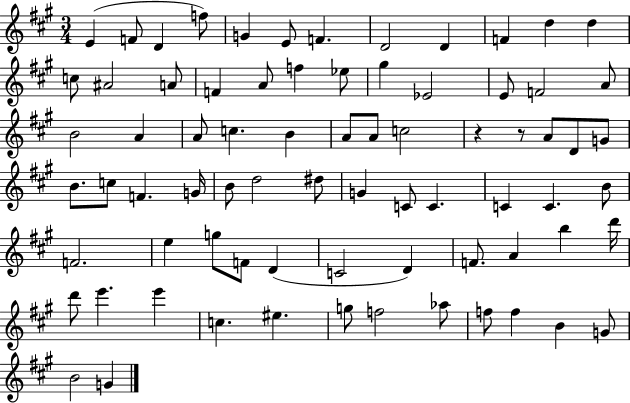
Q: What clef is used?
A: treble